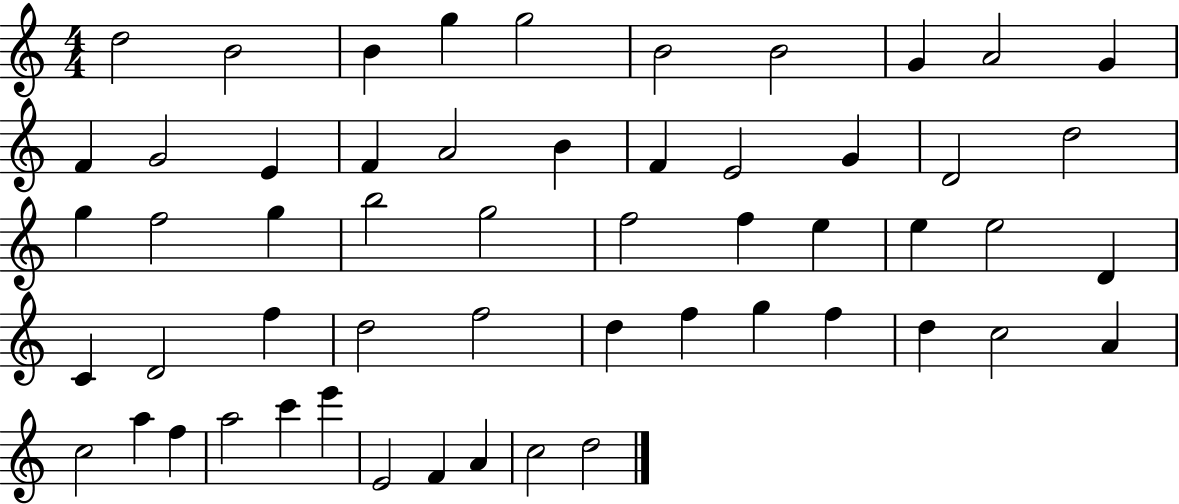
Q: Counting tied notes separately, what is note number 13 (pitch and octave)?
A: E4